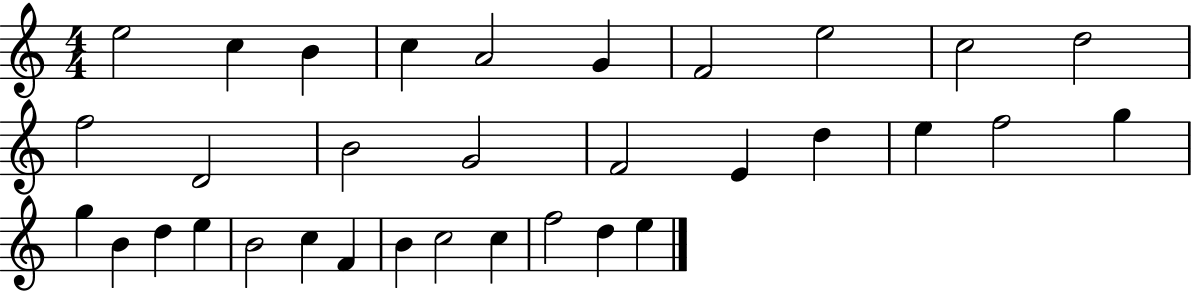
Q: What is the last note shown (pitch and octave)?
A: E5